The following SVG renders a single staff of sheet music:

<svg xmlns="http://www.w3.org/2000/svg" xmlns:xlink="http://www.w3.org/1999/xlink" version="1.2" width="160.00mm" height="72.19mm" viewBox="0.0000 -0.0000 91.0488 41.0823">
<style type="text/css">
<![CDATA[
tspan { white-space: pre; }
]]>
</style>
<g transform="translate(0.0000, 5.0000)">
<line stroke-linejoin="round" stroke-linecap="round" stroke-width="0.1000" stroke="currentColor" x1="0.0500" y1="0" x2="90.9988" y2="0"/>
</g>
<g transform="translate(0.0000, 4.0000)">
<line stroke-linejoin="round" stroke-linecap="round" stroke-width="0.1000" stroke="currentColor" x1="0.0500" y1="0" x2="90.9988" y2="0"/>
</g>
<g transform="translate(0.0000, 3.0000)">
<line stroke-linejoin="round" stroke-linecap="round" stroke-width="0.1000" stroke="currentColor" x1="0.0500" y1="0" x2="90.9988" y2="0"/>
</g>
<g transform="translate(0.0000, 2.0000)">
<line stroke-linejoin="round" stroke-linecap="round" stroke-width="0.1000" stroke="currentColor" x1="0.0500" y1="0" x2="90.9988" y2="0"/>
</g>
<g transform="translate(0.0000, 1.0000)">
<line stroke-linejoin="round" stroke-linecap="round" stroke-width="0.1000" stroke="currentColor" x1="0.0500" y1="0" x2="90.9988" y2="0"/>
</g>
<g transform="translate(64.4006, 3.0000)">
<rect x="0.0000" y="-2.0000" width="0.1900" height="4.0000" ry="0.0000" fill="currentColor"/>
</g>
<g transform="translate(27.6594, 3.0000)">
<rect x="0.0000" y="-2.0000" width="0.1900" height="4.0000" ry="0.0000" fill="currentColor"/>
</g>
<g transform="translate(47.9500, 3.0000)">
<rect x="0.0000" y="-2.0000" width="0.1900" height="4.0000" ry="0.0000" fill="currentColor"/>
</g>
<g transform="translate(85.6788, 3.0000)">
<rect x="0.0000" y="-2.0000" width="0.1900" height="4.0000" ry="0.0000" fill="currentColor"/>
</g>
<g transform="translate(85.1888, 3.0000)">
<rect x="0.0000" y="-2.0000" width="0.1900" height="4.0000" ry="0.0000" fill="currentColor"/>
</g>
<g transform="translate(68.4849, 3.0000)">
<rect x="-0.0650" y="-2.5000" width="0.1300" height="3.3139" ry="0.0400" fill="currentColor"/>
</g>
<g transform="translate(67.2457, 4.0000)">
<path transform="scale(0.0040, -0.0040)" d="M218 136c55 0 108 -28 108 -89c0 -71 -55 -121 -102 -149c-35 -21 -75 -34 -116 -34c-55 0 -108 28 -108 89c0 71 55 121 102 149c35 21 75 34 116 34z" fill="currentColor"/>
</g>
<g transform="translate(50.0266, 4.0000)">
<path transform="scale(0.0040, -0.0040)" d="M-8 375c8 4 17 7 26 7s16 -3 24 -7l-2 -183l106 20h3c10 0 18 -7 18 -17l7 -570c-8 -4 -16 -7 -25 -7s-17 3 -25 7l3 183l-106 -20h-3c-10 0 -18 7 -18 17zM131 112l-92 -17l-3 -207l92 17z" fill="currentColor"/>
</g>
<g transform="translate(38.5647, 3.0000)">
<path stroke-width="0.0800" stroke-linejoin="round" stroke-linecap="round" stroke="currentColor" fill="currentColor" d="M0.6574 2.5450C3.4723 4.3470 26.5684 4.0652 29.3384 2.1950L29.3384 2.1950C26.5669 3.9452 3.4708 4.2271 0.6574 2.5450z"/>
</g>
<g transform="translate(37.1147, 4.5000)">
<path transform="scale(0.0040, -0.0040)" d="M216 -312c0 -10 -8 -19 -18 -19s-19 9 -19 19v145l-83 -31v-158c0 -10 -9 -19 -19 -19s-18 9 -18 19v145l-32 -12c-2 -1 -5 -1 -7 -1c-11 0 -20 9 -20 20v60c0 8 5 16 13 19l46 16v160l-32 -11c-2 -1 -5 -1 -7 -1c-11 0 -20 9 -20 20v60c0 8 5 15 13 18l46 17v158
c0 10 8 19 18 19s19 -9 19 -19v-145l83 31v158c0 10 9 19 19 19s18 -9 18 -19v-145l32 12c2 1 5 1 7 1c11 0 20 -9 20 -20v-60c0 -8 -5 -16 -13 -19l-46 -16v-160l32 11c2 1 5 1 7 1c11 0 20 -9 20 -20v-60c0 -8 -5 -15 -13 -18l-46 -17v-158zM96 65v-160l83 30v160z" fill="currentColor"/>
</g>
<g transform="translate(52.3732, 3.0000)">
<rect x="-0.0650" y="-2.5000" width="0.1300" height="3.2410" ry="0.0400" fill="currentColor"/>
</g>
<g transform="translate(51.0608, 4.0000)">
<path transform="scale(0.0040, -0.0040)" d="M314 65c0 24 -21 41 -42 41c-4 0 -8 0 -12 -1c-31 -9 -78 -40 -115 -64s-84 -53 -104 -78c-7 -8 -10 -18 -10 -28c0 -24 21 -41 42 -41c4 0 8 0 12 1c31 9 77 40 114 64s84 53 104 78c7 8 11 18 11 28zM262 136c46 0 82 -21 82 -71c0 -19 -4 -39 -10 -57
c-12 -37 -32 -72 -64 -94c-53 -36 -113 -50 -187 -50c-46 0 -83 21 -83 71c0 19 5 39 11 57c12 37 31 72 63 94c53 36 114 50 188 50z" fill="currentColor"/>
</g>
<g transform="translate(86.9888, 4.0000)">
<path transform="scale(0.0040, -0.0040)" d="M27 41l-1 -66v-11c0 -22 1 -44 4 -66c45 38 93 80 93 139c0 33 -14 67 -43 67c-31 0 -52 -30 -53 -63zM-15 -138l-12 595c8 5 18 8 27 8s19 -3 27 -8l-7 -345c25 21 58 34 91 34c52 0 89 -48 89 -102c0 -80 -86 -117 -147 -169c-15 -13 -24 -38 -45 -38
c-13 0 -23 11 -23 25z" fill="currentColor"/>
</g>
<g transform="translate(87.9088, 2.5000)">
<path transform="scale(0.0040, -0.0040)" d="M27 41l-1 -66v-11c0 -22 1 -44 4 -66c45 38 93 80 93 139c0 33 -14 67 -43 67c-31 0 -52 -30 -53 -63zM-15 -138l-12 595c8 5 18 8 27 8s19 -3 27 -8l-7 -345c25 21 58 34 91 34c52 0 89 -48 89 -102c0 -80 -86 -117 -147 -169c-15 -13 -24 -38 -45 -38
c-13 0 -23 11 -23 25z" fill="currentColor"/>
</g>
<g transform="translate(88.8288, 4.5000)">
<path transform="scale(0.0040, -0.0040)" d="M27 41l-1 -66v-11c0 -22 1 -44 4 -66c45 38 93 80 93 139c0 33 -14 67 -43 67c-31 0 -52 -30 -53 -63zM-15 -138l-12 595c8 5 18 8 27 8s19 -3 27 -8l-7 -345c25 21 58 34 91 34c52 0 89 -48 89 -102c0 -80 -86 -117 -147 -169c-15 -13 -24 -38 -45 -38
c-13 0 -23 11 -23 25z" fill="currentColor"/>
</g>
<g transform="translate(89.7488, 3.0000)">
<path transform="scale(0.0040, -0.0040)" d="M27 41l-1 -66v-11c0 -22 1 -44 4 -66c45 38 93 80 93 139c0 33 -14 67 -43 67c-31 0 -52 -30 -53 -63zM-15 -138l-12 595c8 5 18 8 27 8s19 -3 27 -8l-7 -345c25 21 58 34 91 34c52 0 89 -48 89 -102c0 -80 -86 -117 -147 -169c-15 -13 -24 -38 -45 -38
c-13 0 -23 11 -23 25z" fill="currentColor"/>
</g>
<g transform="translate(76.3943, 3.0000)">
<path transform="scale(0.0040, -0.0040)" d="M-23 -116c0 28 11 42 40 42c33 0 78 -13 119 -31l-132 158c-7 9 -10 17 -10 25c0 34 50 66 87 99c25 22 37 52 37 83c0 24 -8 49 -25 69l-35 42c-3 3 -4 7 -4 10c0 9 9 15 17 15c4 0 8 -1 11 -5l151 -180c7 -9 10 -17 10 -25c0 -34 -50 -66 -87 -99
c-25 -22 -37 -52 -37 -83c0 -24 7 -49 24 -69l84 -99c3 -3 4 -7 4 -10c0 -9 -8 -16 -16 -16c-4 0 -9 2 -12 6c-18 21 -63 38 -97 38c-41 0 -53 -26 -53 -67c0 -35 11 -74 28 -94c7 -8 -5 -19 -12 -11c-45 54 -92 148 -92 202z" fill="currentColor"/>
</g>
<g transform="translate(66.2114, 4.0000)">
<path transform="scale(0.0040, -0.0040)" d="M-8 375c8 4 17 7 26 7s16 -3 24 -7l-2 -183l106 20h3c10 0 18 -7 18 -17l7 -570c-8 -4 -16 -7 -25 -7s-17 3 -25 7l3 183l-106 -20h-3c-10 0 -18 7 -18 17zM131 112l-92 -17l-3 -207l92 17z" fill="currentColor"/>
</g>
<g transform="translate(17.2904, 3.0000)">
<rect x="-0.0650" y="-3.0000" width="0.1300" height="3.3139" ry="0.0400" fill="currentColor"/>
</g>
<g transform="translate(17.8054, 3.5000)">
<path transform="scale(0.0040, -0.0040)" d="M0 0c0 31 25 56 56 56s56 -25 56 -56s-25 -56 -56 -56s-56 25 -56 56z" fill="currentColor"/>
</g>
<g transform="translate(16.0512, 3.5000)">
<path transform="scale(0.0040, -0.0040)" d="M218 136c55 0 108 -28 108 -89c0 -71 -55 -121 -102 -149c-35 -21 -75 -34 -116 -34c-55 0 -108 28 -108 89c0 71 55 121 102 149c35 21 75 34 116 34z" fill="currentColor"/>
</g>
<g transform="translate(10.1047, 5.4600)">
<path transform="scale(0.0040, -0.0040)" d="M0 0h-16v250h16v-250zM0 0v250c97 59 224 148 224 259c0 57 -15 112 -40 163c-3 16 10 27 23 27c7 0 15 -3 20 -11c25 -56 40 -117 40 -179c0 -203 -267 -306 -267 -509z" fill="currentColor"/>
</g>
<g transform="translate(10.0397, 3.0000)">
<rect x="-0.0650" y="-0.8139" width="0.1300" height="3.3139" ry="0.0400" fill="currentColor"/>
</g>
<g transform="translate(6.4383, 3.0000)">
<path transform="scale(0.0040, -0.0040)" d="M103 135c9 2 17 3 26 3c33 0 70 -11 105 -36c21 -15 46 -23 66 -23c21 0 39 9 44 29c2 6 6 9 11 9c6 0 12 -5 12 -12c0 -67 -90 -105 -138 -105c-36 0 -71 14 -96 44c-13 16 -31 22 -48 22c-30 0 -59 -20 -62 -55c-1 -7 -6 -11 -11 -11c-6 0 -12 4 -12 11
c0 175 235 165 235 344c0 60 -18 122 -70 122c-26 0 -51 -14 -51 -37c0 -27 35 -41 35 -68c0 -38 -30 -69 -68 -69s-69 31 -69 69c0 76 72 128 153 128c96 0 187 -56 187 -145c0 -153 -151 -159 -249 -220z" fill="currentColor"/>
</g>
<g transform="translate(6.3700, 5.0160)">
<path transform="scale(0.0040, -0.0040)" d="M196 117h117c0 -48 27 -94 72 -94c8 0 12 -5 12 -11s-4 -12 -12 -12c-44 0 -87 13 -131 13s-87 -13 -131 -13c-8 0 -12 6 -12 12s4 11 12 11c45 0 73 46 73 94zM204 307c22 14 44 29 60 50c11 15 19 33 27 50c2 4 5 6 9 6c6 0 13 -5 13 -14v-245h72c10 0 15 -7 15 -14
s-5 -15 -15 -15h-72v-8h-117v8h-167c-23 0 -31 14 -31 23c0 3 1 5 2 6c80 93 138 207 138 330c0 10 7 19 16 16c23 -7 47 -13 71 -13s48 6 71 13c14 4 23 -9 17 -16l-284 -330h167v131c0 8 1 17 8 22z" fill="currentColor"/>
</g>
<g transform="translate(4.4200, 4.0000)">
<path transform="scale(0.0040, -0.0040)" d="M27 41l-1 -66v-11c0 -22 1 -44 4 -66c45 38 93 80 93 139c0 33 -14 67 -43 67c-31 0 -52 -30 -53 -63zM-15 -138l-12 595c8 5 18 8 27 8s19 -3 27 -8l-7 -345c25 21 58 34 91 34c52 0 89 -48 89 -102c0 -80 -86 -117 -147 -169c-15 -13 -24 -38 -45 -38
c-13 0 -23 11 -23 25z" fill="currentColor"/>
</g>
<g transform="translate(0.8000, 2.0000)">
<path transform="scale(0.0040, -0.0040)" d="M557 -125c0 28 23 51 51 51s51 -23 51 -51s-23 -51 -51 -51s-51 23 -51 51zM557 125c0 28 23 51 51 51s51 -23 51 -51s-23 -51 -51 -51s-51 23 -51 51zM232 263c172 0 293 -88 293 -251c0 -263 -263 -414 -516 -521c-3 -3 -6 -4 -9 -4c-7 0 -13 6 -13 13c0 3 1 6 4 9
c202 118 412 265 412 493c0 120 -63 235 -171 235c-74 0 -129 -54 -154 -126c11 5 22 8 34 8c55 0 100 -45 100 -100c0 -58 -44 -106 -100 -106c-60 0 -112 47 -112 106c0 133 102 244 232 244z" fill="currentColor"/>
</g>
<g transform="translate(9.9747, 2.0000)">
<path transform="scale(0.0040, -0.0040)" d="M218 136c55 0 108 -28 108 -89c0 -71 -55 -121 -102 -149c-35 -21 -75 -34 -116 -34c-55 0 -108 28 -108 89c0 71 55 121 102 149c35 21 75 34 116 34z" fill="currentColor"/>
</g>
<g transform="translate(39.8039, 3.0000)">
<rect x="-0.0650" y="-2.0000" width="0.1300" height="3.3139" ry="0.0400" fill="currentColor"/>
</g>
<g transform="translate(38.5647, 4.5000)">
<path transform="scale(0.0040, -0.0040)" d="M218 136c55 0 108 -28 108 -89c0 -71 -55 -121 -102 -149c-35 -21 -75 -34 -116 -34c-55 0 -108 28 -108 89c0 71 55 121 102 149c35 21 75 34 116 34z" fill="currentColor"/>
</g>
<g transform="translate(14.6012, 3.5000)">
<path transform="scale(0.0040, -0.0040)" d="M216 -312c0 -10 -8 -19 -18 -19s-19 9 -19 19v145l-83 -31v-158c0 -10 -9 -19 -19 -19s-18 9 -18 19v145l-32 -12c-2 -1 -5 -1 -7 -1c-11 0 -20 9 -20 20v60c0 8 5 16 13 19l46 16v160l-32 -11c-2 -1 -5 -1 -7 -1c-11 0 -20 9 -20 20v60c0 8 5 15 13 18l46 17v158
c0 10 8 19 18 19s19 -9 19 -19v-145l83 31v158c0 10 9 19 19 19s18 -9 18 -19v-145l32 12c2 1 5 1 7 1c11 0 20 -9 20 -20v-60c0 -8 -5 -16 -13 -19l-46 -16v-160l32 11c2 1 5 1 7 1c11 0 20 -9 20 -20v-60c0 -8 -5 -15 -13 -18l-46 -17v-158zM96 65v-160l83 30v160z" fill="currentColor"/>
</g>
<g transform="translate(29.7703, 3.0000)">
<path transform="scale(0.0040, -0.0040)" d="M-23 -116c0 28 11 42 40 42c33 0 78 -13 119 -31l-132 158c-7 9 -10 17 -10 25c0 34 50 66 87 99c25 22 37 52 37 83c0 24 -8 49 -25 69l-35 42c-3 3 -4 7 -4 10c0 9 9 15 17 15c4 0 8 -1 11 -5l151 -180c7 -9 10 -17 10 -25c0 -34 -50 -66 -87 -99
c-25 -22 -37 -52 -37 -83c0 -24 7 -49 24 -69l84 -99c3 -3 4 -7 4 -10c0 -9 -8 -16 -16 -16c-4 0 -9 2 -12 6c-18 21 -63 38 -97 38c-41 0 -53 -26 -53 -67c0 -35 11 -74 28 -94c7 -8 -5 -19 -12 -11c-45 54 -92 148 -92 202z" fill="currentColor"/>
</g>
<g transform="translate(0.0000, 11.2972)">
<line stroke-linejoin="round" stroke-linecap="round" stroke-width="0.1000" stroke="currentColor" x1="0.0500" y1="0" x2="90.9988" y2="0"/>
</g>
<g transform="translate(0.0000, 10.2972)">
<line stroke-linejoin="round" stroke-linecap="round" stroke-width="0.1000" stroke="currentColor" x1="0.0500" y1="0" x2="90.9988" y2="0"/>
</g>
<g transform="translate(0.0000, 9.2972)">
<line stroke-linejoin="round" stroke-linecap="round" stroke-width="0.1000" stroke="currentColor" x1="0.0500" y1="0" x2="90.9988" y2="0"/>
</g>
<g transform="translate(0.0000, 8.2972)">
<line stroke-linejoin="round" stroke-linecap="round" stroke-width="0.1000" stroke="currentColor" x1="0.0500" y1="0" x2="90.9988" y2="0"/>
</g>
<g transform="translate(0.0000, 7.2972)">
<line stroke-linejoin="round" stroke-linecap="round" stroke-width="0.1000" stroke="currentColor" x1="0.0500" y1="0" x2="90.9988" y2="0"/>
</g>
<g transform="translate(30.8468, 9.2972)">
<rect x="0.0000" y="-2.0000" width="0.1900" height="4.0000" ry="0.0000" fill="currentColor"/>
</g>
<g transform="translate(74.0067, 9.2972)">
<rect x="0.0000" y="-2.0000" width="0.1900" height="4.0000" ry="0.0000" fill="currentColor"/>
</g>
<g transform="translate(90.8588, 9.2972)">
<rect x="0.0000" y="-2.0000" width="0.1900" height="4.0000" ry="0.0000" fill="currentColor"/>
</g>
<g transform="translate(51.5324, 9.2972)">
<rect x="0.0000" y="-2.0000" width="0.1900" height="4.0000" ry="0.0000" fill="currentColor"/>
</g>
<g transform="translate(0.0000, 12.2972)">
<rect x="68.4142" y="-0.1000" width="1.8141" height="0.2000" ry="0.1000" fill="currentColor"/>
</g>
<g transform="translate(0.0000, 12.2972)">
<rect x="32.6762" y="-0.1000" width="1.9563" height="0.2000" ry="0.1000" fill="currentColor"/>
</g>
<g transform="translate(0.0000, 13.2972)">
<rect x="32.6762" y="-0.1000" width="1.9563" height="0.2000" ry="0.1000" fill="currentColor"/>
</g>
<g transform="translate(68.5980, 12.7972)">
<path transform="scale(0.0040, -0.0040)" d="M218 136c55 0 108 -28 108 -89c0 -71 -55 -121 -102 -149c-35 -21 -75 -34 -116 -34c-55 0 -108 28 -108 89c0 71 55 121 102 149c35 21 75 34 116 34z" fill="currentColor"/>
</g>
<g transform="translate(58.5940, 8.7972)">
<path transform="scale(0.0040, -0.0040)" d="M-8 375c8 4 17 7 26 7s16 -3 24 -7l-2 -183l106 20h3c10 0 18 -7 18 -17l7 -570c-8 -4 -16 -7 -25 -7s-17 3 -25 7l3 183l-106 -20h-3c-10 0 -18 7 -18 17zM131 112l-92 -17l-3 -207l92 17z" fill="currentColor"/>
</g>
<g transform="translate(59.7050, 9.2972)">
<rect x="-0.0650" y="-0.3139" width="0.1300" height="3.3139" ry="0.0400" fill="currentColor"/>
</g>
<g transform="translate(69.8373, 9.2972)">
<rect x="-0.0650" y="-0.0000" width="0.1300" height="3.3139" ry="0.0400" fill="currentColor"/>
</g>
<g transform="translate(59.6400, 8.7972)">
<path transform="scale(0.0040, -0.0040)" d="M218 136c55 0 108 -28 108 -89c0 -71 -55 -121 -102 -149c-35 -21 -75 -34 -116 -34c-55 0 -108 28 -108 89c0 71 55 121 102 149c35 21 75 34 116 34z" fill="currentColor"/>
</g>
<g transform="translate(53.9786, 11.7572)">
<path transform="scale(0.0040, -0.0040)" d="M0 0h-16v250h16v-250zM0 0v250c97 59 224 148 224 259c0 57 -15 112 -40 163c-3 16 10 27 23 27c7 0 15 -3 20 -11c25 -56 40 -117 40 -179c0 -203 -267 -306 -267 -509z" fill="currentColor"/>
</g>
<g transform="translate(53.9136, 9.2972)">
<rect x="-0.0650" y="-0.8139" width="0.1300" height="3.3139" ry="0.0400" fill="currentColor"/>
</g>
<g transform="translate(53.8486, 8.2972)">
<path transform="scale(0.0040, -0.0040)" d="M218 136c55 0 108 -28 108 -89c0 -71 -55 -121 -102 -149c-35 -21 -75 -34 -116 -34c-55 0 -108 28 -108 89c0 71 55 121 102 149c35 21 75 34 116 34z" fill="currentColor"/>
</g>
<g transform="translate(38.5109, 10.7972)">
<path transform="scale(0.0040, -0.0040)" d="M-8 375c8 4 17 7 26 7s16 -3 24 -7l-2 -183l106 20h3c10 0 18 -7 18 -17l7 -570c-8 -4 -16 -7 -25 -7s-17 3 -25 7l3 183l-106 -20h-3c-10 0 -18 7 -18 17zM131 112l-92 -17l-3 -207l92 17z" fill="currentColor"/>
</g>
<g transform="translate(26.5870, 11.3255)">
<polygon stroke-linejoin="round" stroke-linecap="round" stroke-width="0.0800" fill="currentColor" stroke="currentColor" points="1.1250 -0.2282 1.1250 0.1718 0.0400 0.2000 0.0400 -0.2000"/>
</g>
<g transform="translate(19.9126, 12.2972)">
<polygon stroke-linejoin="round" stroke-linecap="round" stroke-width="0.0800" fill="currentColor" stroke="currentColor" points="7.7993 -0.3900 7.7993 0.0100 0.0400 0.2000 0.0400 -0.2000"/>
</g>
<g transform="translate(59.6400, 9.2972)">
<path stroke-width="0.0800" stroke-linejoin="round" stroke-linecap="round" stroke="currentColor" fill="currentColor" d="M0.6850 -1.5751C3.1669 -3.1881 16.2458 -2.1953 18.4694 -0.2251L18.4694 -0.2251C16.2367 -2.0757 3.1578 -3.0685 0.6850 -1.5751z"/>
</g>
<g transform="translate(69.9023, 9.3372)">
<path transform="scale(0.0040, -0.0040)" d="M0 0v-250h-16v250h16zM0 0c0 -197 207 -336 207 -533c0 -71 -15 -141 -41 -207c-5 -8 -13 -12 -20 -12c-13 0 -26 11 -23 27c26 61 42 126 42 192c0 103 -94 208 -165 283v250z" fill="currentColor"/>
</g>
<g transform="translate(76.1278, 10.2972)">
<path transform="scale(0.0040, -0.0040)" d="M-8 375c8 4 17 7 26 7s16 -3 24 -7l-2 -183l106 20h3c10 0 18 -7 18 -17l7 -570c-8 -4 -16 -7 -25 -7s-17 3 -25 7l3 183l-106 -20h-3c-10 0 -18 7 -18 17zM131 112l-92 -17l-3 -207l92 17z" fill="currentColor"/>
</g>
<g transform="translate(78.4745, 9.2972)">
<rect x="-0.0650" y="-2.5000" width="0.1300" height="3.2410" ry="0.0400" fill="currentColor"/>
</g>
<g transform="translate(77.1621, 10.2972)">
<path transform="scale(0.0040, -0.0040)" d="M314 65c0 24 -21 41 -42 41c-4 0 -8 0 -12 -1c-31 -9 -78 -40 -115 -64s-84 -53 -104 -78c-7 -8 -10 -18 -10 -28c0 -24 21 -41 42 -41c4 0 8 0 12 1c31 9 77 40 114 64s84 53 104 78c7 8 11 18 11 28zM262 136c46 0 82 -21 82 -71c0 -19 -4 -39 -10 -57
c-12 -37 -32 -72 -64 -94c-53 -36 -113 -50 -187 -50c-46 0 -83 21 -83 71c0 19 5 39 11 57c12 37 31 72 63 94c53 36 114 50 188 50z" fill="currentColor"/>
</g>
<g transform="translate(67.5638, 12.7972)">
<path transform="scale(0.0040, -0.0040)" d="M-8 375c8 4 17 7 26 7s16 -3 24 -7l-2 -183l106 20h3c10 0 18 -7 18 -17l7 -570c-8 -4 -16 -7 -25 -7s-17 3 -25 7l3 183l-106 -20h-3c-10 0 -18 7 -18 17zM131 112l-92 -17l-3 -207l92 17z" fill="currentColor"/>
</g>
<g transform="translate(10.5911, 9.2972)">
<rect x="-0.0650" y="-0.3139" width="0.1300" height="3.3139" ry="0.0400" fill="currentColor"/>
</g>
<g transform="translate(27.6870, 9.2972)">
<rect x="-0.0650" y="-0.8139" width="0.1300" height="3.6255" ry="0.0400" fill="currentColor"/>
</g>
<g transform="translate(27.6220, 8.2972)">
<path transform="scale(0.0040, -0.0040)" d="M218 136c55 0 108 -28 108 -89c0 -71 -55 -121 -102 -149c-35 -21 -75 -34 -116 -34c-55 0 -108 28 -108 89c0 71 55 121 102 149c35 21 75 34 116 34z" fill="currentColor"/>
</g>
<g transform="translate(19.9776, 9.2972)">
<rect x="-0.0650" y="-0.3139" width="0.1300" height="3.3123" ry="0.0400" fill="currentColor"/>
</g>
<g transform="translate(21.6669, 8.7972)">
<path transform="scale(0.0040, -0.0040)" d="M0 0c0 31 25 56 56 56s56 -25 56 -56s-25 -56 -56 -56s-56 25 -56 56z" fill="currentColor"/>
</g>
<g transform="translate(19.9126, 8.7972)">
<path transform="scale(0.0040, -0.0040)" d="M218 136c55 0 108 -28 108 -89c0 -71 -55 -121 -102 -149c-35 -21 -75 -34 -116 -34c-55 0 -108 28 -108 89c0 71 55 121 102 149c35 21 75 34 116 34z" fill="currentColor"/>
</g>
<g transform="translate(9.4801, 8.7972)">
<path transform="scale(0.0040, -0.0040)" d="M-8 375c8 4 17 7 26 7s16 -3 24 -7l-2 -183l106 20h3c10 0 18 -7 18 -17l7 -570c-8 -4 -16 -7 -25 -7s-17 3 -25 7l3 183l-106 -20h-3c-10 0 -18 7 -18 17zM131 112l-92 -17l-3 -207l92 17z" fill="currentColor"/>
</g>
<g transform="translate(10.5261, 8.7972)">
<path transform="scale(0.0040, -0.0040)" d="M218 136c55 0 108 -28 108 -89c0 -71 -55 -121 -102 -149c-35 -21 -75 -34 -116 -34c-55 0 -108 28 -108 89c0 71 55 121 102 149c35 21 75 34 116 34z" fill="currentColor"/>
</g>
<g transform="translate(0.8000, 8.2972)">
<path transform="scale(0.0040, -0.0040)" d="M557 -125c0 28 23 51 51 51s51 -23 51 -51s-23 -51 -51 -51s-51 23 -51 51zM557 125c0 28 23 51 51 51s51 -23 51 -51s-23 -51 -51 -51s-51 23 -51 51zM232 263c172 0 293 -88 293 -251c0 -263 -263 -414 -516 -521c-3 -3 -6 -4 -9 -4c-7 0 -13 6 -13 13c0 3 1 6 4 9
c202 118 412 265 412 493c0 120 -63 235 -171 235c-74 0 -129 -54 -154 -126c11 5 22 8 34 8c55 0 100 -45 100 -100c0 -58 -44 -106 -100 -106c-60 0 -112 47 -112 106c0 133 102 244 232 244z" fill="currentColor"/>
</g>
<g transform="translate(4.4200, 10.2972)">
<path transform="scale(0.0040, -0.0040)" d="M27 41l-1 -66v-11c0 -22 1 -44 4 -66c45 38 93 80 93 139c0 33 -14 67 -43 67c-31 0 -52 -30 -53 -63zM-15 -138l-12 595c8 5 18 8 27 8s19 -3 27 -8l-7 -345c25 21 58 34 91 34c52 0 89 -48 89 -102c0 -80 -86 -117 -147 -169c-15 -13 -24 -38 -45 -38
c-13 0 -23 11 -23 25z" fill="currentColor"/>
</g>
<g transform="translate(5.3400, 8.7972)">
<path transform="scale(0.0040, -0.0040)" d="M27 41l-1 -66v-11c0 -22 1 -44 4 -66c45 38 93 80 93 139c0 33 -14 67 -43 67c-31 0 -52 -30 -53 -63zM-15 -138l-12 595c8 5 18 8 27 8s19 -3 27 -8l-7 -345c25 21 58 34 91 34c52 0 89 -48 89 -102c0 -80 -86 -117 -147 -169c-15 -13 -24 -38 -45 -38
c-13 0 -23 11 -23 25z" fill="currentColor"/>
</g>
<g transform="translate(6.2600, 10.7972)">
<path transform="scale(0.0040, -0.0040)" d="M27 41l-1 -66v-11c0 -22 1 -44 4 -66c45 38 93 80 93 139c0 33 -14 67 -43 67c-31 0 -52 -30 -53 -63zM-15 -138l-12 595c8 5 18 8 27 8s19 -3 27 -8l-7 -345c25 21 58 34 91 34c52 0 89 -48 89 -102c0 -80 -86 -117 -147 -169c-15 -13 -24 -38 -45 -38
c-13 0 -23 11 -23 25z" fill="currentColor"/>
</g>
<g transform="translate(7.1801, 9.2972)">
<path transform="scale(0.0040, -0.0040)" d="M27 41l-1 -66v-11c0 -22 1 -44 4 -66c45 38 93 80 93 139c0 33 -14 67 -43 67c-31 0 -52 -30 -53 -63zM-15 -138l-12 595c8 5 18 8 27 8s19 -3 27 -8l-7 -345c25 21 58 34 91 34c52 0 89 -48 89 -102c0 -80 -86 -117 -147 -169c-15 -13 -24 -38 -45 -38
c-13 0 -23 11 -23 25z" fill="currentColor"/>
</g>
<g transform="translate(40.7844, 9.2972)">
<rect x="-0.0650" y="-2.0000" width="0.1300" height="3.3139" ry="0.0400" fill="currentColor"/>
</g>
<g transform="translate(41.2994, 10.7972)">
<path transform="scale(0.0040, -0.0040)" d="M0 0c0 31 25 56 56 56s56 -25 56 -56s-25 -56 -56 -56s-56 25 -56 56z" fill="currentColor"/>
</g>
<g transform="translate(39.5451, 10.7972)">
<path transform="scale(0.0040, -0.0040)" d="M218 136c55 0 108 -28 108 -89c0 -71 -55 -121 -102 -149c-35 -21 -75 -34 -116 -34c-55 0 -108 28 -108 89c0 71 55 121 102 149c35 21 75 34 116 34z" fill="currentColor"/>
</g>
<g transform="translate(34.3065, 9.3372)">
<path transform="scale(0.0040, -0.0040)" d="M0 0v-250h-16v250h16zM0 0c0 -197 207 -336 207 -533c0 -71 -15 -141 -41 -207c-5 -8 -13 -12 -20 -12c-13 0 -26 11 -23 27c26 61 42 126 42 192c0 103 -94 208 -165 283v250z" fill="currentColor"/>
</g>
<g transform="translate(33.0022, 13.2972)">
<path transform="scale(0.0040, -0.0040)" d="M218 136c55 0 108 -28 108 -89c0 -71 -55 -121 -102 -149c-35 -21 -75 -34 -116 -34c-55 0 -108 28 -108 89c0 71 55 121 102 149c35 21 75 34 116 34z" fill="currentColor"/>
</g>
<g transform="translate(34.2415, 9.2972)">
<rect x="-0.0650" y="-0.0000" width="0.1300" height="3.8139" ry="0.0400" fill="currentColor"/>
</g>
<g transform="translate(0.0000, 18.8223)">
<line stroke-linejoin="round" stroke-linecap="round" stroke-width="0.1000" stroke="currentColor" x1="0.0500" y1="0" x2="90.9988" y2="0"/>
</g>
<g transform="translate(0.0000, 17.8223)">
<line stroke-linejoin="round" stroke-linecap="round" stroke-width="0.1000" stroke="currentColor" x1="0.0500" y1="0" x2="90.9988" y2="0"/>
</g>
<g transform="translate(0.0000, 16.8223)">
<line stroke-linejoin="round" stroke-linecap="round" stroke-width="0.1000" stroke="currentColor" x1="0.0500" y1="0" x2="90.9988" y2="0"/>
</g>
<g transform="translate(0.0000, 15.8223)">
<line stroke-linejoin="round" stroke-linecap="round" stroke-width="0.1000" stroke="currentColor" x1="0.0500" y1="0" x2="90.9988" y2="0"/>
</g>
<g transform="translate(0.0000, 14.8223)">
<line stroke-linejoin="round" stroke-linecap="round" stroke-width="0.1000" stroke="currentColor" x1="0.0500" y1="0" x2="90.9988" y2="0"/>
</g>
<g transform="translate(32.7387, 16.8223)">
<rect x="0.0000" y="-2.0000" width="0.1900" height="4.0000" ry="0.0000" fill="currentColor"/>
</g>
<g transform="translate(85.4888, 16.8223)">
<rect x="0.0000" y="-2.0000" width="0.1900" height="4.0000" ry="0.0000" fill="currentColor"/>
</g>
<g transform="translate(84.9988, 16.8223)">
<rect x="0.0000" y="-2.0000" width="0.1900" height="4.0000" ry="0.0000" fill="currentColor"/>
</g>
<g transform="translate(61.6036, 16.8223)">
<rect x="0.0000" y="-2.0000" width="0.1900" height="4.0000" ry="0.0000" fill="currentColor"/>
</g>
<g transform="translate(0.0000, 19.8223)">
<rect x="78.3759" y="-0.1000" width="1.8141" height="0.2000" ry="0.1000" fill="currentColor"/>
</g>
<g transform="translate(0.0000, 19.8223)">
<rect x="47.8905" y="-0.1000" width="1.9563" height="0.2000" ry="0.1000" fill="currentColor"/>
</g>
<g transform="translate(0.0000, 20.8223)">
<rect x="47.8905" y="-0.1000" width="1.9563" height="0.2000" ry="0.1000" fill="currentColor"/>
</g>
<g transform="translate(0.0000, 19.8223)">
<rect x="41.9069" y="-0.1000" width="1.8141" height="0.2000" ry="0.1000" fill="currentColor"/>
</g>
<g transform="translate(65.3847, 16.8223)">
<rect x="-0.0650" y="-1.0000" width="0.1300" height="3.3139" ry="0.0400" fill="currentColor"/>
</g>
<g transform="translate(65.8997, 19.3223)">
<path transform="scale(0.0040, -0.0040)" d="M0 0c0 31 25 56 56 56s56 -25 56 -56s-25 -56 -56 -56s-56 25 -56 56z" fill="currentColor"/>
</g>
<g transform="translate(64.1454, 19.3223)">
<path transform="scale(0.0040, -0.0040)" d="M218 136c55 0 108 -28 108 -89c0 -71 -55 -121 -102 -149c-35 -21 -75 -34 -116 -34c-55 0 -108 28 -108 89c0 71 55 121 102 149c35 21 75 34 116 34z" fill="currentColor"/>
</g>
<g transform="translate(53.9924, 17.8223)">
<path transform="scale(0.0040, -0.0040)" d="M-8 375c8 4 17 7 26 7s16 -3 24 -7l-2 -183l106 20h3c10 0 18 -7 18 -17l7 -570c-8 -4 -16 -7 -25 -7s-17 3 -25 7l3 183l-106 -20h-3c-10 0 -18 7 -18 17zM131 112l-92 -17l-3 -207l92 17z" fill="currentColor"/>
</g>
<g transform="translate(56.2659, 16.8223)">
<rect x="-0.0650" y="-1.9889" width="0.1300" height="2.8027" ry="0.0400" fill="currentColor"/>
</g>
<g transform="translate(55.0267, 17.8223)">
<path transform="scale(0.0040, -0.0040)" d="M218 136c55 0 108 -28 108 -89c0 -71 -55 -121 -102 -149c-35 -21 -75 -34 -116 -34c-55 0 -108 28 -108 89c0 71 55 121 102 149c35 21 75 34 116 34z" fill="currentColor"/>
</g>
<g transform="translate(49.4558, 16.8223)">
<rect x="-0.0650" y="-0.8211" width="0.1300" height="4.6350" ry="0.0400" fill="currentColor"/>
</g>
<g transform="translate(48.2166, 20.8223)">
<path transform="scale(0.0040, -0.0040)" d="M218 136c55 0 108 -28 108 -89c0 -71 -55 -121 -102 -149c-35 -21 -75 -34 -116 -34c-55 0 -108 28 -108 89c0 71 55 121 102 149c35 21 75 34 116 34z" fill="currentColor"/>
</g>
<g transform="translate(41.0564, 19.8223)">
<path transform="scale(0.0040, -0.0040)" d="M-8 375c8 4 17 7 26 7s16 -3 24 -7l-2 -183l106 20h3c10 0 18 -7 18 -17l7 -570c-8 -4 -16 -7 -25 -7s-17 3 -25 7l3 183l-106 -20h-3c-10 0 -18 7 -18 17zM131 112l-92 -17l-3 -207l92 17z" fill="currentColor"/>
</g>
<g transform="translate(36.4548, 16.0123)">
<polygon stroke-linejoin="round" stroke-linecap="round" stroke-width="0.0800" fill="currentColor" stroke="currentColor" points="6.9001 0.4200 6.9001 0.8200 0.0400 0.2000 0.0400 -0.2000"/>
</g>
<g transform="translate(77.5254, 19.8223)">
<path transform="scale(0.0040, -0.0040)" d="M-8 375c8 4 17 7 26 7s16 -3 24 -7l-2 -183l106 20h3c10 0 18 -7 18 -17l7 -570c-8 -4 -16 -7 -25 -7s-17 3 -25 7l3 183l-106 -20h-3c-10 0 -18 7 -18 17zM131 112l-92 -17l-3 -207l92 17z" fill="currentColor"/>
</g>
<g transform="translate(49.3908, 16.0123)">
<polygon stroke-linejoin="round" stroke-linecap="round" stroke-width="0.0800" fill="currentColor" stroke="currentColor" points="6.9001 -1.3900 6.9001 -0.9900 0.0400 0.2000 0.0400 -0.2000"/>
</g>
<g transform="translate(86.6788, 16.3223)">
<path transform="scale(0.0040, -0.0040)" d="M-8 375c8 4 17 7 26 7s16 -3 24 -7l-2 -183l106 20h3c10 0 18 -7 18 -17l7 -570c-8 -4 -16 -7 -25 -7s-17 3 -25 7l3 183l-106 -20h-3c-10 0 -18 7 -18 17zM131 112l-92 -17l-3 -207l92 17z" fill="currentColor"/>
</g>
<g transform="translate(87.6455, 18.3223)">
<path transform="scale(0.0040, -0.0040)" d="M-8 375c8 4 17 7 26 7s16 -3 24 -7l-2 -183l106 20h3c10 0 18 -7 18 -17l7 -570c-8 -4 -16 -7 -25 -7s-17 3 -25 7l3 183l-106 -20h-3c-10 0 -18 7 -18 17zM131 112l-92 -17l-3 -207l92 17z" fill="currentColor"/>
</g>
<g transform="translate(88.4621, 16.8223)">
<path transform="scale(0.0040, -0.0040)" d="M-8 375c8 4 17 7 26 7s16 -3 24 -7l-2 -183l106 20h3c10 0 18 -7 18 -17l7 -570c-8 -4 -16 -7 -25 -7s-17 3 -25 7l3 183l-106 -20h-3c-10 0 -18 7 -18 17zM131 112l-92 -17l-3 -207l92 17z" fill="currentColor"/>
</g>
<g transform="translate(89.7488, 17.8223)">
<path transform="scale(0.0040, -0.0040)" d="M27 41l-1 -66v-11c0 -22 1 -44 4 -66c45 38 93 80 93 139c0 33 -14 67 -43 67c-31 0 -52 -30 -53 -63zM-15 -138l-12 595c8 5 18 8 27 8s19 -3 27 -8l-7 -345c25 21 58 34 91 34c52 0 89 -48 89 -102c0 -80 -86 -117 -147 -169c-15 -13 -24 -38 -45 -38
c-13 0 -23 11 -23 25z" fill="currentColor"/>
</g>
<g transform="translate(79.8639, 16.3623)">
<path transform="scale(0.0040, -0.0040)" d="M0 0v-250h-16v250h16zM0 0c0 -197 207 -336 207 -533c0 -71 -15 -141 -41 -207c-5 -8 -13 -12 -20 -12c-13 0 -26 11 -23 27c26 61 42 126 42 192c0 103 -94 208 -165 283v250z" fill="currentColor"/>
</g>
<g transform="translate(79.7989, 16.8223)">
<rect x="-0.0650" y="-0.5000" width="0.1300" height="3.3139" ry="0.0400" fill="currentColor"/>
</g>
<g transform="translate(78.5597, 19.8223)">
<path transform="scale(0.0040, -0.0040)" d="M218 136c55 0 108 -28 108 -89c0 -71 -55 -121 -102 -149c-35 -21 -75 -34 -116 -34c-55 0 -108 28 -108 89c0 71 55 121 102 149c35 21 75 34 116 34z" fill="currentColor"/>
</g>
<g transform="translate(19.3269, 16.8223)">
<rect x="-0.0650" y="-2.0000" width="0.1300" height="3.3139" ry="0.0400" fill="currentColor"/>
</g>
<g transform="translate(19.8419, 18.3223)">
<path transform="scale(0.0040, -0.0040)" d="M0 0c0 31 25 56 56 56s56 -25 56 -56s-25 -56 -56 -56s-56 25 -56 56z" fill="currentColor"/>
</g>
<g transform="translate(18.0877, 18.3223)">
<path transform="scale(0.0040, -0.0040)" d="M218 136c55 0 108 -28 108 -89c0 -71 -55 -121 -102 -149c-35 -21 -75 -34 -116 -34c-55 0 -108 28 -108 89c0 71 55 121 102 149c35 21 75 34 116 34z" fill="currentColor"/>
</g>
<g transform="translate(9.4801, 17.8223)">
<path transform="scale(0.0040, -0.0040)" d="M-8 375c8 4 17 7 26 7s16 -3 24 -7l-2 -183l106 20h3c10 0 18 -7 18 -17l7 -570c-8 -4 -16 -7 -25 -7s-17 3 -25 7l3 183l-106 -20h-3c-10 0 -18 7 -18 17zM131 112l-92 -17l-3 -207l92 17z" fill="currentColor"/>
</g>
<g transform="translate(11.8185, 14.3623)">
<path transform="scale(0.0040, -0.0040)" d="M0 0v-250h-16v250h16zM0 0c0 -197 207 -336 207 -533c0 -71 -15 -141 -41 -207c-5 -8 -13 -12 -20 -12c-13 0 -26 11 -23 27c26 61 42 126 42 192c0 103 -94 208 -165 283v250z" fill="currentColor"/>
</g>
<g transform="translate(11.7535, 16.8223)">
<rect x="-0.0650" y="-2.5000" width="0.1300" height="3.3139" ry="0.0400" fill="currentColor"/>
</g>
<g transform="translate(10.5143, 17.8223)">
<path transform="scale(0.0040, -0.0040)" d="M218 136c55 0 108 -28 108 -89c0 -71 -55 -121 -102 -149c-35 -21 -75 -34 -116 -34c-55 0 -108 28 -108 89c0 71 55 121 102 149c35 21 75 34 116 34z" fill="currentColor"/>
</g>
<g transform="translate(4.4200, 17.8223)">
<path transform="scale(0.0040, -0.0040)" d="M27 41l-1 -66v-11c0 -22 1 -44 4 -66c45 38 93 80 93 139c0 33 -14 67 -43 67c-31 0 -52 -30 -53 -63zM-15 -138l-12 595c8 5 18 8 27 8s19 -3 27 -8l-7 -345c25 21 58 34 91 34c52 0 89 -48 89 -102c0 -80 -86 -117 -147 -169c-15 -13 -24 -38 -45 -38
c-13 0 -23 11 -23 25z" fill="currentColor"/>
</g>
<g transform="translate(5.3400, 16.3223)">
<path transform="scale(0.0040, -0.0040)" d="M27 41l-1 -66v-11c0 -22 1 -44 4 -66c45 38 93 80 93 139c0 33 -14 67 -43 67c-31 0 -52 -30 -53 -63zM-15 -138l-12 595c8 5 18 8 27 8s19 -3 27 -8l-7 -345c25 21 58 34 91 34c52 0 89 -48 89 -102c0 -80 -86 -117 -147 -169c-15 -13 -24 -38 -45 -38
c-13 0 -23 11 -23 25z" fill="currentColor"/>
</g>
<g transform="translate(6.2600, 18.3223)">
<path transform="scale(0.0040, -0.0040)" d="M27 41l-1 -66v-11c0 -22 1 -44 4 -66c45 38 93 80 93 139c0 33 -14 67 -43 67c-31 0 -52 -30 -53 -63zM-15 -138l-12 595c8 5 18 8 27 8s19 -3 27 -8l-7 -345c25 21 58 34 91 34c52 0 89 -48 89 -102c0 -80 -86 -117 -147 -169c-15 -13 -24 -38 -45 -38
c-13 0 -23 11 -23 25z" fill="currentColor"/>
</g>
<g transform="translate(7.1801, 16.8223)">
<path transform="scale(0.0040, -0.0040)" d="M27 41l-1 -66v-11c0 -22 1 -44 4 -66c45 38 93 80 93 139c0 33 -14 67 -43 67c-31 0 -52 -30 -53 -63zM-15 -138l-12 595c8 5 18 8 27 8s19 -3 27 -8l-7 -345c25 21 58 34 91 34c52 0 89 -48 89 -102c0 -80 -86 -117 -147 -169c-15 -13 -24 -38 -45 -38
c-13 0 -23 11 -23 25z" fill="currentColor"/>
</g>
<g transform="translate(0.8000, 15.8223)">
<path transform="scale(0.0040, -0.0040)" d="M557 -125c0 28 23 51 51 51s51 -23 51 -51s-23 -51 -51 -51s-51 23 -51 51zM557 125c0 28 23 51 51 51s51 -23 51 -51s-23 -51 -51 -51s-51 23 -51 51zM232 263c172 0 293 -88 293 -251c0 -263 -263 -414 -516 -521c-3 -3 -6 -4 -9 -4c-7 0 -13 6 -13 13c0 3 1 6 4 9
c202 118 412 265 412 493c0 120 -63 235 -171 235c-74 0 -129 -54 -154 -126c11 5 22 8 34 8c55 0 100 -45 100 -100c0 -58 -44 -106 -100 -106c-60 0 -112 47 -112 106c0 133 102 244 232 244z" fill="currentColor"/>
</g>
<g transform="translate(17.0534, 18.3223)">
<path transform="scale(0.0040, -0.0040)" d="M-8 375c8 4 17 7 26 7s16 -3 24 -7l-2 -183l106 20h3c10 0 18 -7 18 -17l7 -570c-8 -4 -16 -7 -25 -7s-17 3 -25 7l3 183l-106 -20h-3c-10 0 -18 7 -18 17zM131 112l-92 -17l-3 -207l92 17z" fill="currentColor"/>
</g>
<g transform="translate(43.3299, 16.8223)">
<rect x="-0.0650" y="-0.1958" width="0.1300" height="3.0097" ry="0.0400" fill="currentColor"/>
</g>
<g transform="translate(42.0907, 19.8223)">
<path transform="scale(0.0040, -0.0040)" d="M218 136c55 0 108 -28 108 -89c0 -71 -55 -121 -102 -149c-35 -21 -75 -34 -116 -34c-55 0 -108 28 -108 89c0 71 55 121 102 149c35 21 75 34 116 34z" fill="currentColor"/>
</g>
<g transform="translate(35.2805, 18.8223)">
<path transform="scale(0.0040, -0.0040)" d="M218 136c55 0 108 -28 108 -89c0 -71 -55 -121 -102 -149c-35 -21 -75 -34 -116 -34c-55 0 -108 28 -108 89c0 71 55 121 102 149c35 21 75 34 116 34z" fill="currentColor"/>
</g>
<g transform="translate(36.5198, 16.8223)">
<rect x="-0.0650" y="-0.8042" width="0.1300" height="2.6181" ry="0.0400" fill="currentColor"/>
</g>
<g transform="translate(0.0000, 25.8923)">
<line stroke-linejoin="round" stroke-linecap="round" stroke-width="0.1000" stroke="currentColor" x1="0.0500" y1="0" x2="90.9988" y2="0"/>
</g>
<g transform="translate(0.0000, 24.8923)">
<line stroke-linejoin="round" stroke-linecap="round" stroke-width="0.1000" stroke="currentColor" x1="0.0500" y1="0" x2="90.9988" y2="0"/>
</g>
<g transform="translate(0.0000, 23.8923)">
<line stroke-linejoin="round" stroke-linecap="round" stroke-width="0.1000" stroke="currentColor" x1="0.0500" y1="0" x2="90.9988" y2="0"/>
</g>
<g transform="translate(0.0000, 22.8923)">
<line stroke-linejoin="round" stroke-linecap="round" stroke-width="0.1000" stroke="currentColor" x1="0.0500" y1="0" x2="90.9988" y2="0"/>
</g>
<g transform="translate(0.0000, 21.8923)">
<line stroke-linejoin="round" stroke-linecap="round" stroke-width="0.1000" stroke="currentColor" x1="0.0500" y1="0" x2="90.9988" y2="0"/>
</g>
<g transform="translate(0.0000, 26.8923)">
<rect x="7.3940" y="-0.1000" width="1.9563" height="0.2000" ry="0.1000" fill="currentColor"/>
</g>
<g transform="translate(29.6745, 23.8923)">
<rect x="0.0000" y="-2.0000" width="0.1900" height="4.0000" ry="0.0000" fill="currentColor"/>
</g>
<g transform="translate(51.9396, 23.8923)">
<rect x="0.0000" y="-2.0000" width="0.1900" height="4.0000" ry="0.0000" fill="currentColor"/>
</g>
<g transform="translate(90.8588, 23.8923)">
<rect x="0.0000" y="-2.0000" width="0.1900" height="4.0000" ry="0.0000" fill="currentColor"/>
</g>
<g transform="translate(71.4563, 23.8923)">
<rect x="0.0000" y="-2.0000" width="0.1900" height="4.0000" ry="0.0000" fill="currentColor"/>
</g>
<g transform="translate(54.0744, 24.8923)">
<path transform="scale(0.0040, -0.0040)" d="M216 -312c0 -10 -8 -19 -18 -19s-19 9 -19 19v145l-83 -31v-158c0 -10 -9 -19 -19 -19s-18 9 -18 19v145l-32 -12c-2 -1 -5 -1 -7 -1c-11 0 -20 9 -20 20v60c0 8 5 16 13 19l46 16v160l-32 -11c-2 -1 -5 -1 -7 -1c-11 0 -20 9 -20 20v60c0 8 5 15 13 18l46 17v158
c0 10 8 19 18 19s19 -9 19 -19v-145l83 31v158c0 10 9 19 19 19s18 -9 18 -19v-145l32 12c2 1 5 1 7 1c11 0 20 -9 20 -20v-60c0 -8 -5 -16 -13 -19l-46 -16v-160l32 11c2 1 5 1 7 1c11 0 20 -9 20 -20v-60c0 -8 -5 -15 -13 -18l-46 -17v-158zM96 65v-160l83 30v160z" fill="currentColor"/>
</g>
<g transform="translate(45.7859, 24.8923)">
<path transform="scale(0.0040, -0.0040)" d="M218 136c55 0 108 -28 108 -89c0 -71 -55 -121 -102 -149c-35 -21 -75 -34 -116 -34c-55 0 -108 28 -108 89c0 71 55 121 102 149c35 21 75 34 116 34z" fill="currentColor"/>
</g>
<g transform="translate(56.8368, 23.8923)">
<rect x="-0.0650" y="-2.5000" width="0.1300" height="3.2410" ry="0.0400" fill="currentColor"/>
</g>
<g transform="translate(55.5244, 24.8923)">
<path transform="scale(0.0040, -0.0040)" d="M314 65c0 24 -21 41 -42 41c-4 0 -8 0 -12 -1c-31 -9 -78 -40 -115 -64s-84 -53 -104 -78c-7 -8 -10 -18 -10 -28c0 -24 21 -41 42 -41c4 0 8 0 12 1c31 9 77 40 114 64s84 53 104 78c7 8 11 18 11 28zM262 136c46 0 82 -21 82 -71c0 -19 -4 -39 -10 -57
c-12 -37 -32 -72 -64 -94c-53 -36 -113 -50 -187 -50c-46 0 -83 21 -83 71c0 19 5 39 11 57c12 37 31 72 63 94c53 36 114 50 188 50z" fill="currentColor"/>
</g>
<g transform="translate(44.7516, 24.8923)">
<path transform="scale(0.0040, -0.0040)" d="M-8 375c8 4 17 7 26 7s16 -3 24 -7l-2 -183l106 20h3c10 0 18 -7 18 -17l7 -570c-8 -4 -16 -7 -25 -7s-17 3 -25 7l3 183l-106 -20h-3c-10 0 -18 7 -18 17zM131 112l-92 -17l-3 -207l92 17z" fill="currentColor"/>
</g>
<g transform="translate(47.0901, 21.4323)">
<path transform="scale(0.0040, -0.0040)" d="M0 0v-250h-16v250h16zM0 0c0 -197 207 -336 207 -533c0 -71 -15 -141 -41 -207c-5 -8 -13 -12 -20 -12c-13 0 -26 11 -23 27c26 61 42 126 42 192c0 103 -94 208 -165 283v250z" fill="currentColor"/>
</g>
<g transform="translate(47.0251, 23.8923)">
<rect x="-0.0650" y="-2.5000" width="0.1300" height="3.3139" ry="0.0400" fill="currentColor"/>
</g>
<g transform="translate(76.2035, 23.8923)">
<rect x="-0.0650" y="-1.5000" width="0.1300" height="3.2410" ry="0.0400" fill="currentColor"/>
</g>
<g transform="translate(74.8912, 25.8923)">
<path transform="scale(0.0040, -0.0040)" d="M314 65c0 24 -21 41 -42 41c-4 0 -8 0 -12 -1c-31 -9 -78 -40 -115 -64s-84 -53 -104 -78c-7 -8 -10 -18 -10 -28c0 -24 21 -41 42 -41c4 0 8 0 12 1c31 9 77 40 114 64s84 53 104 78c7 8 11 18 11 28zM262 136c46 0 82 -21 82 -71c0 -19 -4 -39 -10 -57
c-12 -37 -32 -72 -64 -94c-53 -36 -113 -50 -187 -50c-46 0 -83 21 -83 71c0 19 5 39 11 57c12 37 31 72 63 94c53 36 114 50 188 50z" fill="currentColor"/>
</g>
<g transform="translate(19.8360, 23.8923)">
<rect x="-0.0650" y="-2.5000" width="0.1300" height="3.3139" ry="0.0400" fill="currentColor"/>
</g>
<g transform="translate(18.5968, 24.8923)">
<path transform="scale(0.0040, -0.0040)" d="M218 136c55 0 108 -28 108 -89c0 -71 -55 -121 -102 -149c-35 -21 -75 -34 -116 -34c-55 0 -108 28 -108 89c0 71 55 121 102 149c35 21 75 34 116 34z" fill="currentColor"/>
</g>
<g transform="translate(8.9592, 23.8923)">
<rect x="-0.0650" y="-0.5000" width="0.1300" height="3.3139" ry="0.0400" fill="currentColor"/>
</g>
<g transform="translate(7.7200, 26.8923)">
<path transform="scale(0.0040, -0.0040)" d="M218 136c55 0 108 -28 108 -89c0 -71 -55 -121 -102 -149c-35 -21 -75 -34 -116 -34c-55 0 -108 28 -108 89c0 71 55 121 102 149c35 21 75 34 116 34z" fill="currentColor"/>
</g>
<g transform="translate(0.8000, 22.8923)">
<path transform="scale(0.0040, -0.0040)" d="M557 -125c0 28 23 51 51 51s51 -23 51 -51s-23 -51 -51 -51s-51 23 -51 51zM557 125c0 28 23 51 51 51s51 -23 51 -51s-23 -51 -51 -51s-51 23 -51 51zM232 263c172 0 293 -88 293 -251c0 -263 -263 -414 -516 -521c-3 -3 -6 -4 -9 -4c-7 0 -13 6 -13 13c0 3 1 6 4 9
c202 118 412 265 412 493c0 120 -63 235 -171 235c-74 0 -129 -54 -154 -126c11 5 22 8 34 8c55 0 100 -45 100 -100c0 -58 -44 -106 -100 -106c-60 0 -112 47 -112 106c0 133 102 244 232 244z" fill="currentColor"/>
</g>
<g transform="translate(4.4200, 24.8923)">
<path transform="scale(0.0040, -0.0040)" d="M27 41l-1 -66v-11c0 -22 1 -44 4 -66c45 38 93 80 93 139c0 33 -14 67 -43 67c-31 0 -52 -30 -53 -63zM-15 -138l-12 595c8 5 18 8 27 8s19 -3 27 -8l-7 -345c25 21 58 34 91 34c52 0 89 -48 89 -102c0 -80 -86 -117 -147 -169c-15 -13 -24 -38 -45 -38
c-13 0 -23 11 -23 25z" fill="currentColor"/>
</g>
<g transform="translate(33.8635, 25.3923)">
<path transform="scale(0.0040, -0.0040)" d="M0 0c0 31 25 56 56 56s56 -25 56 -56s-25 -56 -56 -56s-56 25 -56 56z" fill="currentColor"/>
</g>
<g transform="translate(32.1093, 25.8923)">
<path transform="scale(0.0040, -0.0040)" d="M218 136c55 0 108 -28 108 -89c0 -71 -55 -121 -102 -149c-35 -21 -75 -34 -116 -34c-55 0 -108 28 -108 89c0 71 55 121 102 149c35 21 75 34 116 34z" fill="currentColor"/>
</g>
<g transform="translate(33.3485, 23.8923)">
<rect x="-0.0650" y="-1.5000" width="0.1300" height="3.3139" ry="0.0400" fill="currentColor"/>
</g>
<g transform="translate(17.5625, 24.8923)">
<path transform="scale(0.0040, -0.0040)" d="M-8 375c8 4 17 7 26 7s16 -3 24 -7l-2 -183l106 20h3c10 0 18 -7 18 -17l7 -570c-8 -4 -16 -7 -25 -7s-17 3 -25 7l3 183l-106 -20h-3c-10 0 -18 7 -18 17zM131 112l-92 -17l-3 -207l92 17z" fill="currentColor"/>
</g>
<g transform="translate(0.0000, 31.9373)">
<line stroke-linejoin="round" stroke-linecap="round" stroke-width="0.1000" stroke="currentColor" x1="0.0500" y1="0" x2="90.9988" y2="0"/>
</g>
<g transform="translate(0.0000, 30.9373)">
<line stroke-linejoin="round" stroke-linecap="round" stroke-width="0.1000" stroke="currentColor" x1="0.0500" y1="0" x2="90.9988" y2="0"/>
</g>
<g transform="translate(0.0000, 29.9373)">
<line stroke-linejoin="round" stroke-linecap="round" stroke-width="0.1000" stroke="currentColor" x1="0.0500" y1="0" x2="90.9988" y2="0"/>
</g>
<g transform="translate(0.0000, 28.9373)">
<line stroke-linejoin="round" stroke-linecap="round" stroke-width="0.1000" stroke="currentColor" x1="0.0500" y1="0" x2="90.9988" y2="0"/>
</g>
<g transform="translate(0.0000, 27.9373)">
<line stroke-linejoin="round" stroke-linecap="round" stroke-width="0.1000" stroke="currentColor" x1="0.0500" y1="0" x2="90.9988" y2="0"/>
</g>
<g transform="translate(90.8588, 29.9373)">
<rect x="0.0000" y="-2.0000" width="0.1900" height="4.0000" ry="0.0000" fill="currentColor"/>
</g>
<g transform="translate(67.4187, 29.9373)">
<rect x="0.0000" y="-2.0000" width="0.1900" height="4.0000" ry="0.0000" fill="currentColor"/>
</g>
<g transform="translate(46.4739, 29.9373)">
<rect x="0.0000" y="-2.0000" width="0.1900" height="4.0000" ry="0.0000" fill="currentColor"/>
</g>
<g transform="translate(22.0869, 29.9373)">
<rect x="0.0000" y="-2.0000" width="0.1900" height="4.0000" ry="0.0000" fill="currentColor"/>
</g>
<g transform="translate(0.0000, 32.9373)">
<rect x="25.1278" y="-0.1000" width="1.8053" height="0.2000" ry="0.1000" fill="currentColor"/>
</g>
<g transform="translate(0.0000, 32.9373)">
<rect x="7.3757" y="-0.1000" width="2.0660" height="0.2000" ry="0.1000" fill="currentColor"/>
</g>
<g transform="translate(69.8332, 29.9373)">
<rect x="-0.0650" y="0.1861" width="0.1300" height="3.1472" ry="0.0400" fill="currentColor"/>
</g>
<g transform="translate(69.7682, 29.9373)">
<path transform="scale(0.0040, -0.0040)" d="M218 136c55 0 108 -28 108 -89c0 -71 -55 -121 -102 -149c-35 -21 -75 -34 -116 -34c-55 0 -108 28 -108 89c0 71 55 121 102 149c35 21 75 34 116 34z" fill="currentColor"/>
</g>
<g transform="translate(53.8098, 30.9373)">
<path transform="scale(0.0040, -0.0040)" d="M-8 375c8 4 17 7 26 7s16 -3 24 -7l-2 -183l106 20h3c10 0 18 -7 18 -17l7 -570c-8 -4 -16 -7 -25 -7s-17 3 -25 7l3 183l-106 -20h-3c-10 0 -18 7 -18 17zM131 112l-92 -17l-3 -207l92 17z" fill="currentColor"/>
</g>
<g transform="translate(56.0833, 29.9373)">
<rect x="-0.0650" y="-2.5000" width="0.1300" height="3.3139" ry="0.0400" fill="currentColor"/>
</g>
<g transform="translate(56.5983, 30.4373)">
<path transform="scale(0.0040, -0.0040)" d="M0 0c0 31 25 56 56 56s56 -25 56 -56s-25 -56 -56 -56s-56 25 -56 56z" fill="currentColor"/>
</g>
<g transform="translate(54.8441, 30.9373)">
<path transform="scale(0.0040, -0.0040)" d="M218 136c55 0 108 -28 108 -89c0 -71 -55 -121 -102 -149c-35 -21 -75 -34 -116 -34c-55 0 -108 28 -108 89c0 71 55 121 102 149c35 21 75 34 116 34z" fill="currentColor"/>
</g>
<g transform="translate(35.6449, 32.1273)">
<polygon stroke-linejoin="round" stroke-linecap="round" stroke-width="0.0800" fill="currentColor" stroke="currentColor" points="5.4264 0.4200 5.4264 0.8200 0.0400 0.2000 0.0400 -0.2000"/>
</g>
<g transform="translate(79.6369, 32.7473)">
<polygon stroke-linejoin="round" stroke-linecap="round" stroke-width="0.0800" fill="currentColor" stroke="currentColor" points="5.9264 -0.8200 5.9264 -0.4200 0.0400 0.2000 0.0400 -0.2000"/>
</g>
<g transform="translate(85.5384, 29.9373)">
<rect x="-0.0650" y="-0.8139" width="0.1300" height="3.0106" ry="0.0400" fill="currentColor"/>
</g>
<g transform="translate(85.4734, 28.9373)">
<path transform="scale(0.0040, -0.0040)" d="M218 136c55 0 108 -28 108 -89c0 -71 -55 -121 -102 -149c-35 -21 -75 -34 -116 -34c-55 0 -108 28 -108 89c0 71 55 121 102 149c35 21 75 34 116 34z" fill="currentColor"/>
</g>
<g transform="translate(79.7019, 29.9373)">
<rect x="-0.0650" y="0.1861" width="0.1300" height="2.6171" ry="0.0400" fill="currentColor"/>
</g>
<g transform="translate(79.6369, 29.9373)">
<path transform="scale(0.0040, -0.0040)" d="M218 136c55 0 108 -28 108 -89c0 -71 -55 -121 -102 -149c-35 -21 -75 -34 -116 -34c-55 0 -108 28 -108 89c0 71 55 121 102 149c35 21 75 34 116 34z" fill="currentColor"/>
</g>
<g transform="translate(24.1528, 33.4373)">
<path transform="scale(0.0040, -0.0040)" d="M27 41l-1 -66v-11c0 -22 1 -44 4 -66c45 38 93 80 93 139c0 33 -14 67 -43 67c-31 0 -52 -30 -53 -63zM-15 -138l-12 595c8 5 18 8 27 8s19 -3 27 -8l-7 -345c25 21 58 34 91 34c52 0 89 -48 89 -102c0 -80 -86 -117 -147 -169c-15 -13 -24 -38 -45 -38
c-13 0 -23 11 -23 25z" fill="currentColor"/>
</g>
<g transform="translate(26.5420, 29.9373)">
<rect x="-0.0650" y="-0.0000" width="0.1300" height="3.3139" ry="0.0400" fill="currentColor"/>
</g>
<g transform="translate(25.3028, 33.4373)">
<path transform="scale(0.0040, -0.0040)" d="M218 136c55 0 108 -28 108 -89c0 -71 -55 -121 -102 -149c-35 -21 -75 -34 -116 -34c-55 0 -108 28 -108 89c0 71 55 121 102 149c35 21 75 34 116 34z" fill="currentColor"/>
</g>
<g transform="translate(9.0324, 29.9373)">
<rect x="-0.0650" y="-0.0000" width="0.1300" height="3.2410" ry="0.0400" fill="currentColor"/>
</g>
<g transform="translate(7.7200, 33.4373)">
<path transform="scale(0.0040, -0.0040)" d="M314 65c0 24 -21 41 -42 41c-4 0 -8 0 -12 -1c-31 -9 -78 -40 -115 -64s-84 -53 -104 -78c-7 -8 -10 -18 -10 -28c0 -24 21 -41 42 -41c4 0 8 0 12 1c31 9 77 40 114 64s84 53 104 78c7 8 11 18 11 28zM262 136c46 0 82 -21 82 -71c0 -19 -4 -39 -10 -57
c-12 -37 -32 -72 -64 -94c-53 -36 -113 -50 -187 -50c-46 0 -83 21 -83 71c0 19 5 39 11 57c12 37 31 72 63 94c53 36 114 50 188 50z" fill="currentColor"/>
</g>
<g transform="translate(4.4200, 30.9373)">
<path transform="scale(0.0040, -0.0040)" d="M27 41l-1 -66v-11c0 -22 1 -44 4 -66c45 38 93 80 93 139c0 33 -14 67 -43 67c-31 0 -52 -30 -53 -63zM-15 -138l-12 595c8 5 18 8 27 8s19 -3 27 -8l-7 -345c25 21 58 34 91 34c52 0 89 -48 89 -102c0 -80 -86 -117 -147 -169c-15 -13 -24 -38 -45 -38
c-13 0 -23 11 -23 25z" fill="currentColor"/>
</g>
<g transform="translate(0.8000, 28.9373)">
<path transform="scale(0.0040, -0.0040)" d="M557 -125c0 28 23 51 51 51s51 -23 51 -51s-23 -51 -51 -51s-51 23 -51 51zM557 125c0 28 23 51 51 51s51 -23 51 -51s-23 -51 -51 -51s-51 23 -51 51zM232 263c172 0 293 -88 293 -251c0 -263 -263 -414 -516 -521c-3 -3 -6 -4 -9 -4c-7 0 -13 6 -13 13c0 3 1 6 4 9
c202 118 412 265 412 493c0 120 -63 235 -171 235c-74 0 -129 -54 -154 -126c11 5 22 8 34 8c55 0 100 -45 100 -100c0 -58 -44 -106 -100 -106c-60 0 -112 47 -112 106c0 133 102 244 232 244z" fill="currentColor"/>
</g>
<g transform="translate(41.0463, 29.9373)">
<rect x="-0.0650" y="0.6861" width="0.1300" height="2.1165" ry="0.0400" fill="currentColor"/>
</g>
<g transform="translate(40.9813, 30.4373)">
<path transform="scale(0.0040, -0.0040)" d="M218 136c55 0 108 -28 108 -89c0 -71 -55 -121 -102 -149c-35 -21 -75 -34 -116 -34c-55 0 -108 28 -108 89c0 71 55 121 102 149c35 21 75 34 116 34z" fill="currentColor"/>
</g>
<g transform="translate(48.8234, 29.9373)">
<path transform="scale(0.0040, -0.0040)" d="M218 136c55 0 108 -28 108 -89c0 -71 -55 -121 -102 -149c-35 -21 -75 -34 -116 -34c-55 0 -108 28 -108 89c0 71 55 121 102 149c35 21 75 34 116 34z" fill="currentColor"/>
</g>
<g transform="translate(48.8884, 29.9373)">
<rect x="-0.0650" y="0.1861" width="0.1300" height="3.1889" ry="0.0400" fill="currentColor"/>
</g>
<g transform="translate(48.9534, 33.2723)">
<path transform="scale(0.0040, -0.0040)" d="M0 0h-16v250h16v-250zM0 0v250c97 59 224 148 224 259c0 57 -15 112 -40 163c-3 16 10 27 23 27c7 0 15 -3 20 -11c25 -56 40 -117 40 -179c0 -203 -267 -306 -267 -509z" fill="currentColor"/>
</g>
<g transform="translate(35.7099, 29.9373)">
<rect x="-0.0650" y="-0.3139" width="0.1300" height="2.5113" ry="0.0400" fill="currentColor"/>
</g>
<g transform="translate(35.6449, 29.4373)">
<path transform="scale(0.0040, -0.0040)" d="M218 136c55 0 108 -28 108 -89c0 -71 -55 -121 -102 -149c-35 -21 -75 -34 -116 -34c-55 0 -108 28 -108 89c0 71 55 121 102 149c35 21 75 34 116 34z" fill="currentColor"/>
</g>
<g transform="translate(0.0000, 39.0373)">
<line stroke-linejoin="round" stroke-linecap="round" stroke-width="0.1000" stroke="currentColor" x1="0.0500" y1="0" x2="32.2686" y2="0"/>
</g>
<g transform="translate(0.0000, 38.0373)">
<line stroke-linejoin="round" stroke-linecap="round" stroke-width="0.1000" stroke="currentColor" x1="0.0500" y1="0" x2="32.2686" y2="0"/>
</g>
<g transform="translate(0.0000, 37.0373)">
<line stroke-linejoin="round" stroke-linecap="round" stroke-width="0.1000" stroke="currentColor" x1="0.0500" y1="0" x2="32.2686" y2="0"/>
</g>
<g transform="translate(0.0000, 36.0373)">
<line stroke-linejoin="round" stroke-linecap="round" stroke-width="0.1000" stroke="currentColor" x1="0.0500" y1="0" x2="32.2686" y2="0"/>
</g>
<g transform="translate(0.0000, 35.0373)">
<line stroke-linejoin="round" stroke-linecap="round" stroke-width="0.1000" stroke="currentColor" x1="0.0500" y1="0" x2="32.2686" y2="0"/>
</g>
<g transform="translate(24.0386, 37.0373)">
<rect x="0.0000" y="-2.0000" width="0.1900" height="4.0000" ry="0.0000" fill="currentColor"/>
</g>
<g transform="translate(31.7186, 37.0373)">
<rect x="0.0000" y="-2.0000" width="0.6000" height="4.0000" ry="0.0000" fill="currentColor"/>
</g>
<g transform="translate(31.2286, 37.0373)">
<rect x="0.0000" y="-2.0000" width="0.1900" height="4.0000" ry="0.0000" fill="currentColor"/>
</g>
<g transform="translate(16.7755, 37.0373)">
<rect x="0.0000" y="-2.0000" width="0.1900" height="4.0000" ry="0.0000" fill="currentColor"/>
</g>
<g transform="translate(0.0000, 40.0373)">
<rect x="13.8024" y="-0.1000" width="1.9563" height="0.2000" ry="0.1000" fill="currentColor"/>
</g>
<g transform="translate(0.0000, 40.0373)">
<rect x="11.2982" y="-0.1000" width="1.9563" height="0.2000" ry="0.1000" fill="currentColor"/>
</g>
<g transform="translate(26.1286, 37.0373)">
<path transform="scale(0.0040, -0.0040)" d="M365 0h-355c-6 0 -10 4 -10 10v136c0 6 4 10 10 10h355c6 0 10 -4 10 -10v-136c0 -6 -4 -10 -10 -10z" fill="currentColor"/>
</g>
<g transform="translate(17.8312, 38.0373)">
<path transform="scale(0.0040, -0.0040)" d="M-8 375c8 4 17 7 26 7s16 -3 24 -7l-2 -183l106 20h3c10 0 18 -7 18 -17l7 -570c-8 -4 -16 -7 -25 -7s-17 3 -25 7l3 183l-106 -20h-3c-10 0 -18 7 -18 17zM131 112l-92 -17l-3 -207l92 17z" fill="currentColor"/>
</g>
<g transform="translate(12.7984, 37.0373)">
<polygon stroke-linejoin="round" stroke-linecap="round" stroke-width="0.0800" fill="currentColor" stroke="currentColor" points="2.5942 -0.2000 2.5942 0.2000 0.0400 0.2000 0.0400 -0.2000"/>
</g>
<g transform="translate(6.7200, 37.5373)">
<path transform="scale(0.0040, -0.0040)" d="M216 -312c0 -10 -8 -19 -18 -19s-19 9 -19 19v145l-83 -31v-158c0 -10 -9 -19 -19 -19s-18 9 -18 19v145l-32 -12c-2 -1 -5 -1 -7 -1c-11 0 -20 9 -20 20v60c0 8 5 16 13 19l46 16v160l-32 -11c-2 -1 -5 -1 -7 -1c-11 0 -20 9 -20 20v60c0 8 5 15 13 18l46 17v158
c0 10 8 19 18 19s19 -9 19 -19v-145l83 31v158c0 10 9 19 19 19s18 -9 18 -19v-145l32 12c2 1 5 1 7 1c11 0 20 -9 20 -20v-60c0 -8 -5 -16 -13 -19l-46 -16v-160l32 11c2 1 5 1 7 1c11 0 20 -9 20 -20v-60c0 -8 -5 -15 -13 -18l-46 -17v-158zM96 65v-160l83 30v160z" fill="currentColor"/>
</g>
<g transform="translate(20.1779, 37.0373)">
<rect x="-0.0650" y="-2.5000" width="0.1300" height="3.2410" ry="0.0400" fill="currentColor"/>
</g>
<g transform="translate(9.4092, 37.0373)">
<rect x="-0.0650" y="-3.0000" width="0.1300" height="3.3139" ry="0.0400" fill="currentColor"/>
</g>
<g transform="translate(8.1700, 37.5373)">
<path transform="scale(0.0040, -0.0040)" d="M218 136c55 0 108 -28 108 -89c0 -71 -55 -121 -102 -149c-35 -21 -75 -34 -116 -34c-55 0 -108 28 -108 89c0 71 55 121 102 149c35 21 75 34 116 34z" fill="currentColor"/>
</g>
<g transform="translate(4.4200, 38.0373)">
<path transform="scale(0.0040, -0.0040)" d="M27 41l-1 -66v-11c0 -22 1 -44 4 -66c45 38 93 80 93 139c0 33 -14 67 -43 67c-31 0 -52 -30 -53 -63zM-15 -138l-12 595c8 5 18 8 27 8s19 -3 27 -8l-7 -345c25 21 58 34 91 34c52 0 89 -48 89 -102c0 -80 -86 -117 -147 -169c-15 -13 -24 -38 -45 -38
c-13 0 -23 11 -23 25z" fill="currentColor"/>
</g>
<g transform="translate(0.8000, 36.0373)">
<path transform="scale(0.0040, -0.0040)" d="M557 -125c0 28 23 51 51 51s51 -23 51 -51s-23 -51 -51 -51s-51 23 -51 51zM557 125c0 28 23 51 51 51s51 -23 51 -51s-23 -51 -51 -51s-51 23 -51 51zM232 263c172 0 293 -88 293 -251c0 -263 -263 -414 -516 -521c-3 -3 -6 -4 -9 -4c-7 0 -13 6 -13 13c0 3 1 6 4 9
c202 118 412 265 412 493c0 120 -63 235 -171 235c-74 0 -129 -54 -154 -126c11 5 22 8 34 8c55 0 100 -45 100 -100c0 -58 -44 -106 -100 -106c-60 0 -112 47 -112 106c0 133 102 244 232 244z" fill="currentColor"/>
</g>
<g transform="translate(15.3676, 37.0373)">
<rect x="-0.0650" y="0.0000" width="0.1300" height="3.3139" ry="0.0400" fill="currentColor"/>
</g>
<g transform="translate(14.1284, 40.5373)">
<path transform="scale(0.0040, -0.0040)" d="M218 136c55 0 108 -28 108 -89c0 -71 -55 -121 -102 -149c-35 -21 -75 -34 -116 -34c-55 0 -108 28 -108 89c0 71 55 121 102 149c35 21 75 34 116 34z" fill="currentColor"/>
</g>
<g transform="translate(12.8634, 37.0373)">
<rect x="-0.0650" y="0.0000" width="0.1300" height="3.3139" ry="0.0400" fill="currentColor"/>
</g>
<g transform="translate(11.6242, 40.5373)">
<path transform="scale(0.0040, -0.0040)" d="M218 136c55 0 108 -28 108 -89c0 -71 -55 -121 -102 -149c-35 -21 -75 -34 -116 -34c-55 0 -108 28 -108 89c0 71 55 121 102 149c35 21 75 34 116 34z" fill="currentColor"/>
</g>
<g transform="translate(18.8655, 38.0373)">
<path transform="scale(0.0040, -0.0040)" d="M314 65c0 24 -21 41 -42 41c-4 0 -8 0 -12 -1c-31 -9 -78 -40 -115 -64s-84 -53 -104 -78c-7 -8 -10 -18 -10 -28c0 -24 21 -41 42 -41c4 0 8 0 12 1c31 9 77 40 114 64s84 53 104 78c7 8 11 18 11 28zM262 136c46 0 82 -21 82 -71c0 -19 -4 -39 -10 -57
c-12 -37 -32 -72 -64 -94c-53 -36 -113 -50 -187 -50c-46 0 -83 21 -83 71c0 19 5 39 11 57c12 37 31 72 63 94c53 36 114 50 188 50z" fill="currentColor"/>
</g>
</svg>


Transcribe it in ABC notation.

X:1
T:
M:2/4
L:1/8
K:F clef=bass
F, ^C,3 | z2 (^A,,2 | =B,,4 | =B,,2) z2 ||
K:Fm clef=bass
=E,2 =E,3/2 F,/2 | C,, =A,,3 | F, (=E,2 =D,, | =B,,4) |
=B,, =A,,3 | G,, =E,, C,, =B,, | F,,3 =E,, ||
K:Dm clef=bass
E,,2 =B,,2 | G,,3 =B,, | ^B,,4 | G,,4 |
D,,4 | _D,,2 E, C, | D, =B,,3 | D,2 D, F, |
^C,2 D,, D,, | =B,,4 | z4 |]